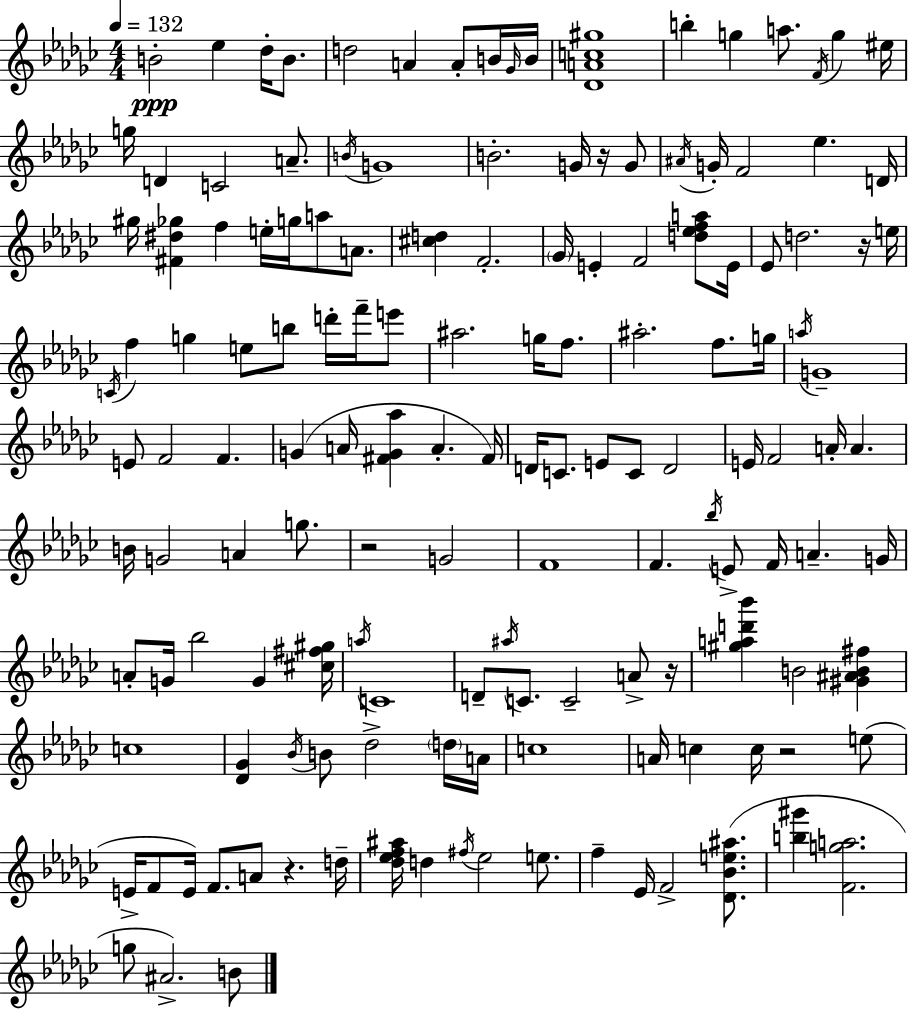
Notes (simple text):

B4/h Eb5/q Db5/s B4/e. D5/h A4/q A4/e B4/s {Gb4/s} B4/s [Db4,A4,C5,G#5]/w B5/q G5/q A5/e. {F4/s} G5/q E#5/s G5/s D4/q C4/h A4/e. {B4/s} G4/w B4/h. G4/s R/s G4/e {A#4/s} G4/s F4/h Eb5/q. D4/s G#5/s [F#4,D#5,Gb5]/q F5/q E5/s G5/s A5/e A4/e. [C#5,D5]/q F4/h. Gb4/s E4/q F4/h [D5,Eb5,F5,A5]/e E4/s Eb4/e D5/h. R/s E5/s {C4/s} F5/q G5/q E5/e B5/e D6/s F6/s E6/e A#5/h. G5/s F5/e. A#5/h. F5/e. G5/s {A5/s} G4/w E4/e F4/h F4/q. G4/q A4/s [F#4,G4,Ab5]/q A4/q. F#4/s D4/s C4/e. E4/e C4/e D4/h E4/s F4/h A4/s A4/q. B4/s G4/h A4/q G5/e. R/h G4/h F4/w F4/q. {Bb5/s} E4/e F4/s A4/q. G4/s A4/e G4/s Bb5/h G4/q [C#5,F#5,G#5]/s {A5/s} C4/w D4/e {A#5/s} C4/e. C4/h A4/e R/s [G#5,A5,D6,Bb6]/q B4/h [G#4,A#4,B4,F#5]/q C5/w [Db4,Gb4]/q {Bb4/s} B4/e Db5/h D5/s A4/s C5/w A4/s C5/q C5/s R/h E5/e E4/s F4/e E4/s F4/e. A4/e R/q. D5/s [Db5,Eb5,F5,A#5]/s D5/q {F#5/s} Eb5/h E5/e. F5/q Eb4/s F4/h [Db4,Bb4,E5,A#5]/e. [B5,G#6]/q [F4,G5,A5]/h. G5/e A#4/h. B4/e